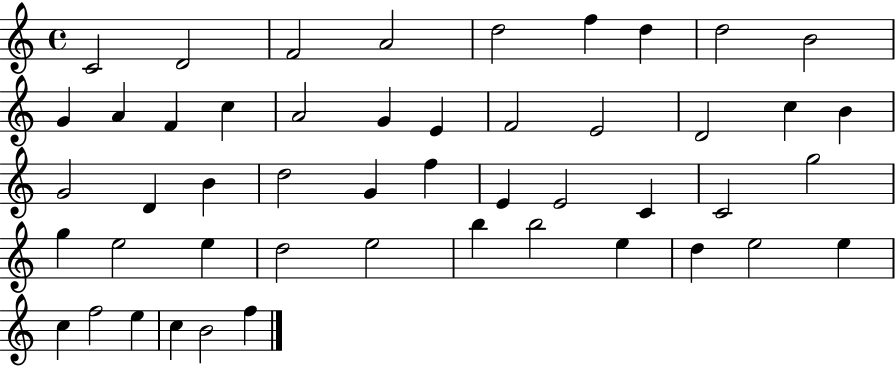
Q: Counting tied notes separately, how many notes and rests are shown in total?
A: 49